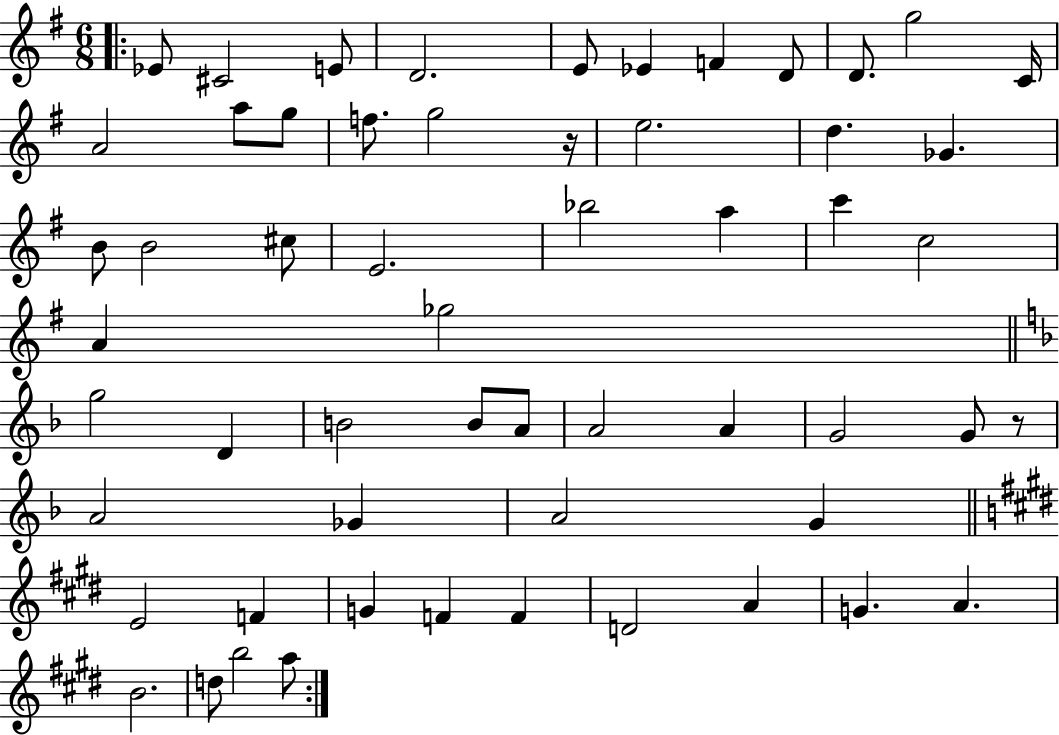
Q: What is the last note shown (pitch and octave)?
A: A5